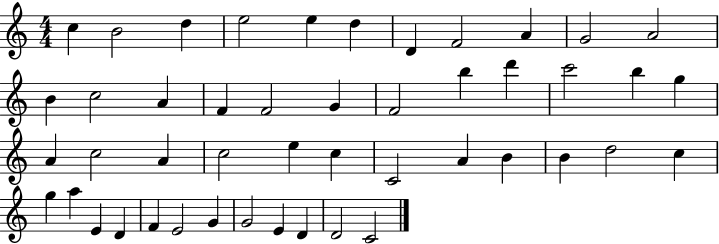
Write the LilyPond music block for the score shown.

{
  \clef treble
  \numericTimeSignature
  \time 4/4
  \key c \major
  c''4 b'2 d''4 | e''2 e''4 d''4 | d'4 f'2 a'4 | g'2 a'2 | \break b'4 c''2 a'4 | f'4 f'2 g'4 | f'2 b''4 d'''4 | c'''2 b''4 g''4 | \break a'4 c''2 a'4 | c''2 e''4 c''4 | c'2 a'4 b'4 | b'4 d''2 c''4 | \break g''4 a''4 e'4 d'4 | f'4 e'2 g'4 | g'2 e'4 d'4 | d'2 c'2 | \break \bar "|."
}